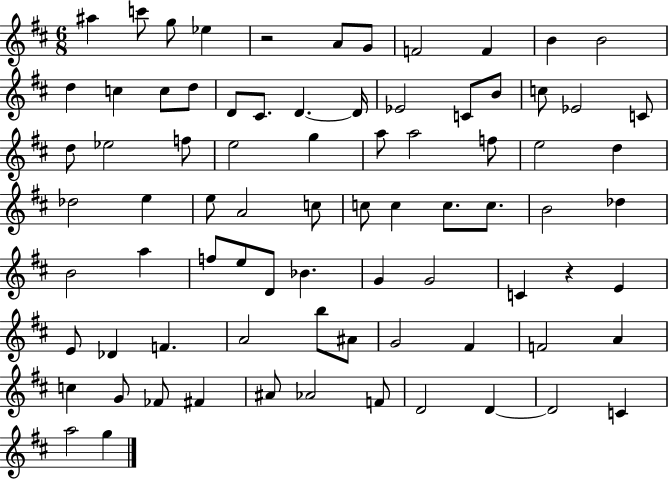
A#5/q C6/e G5/e Eb5/q R/h A4/e G4/e F4/h F4/q B4/q B4/h D5/q C5/q C5/e D5/e D4/e C#4/e. D4/q. D4/s Eb4/h C4/e B4/e C5/e Eb4/h C4/e D5/e Eb5/h F5/e E5/h G5/q A5/e A5/h F5/e E5/h D5/q Db5/h E5/q E5/e A4/h C5/e C5/e C5/q C5/e. C5/e. B4/h Db5/q B4/h A5/q F5/e E5/e D4/e Bb4/q. G4/q G4/h C4/q R/q E4/q E4/e Db4/q F4/q. A4/h B5/e A#4/e G4/h F#4/q F4/h A4/q C5/q G4/e Fb4/e F#4/q A#4/e Ab4/h F4/e D4/h D4/q D4/h C4/q A5/h G5/q